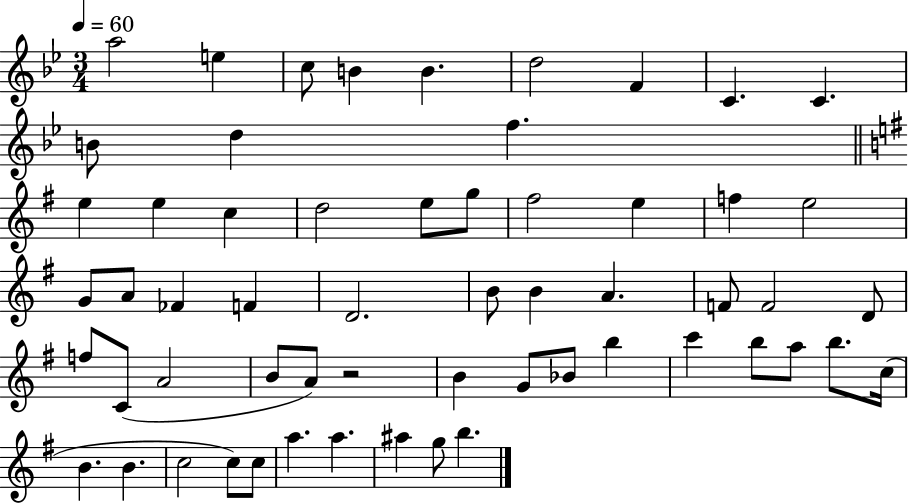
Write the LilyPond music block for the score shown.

{
  \clef treble
  \numericTimeSignature
  \time 3/4
  \key bes \major
  \tempo 4 = 60
  a''2 e''4 | c''8 b'4 b'4. | d''2 f'4 | c'4. c'4. | \break b'8 d''4 f''4. | \bar "||" \break \key e \minor e''4 e''4 c''4 | d''2 e''8 g''8 | fis''2 e''4 | f''4 e''2 | \break g'8 a'8 fes'4 f'4 | d'2. | b'8 b'4 a'4. | f'8 f'2 d'8 | \break f''8 c'8( a'2 | b'8 a'8) r2 | b'4 g'8 bes'8 b''4 | c'''4 b''8 a''8 b''8. c''16( | \break b'4. b'4. | c''2 c''8) c''8 | a''4. a''4. | ais''4 g''8 b''4. | \break \bar "|."
}